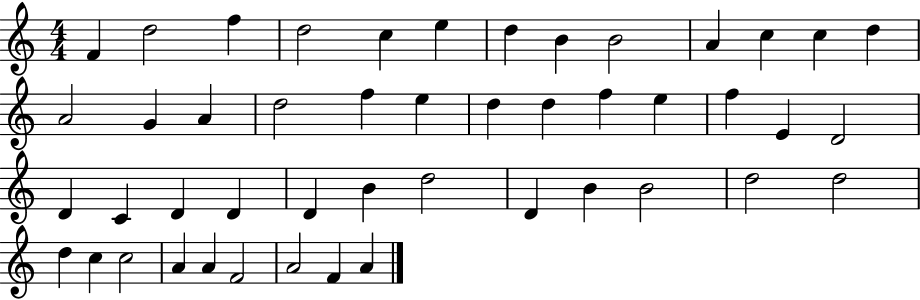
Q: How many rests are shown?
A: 0